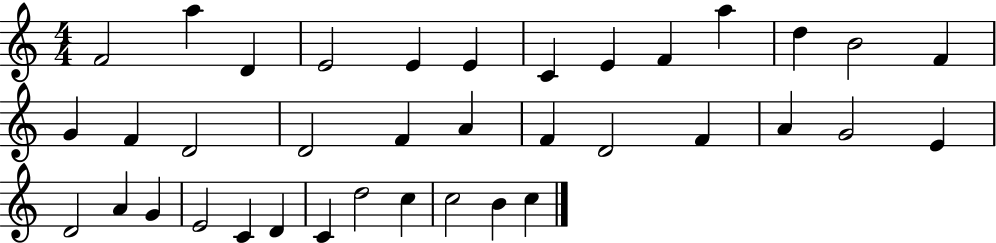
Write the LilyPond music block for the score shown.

{
  \clef treble
  \numericTimeSignature
  \time 4/4
  \key c \major
  f'2 a''4 d'4 | e'2 e'4 e'4 | c'4 e'4 f'4 a''4 | d''4 b'2 f'4 | \break g'4 f'4 d'2 | d'2 f'4 a'4 | f'4 d'2 f'4 | a'4 g'2 e'4 | \break d'2 a'4 g'4 | e'2 c'4 d'4 | c'4 d''2 c''4 | c''2 b'4 c''4 | \break \bar "|."
}